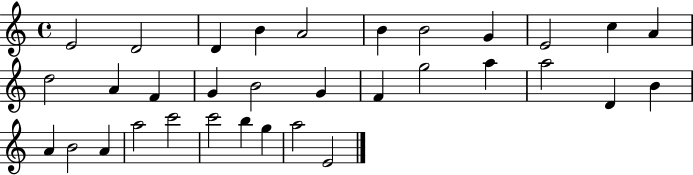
{
  \clef treble
  \time 4/4
  \defaultTimeSignature
  \key c \major
  e'2 d'2 | d'4 b'4 a'2 | b'4 b'2 g'4 | e'2 c''4 a'4 | \break d''2 a'4 f'4 | g'4 b'2 g'4 | f'4 g''2 a''4 | a''2 d'4 b'4 | \break a'4 b'2 a'4 | a''2 c'''2 | c'''2 b''4 g''4 | a''2 e'2 | \break \bar "|."
}